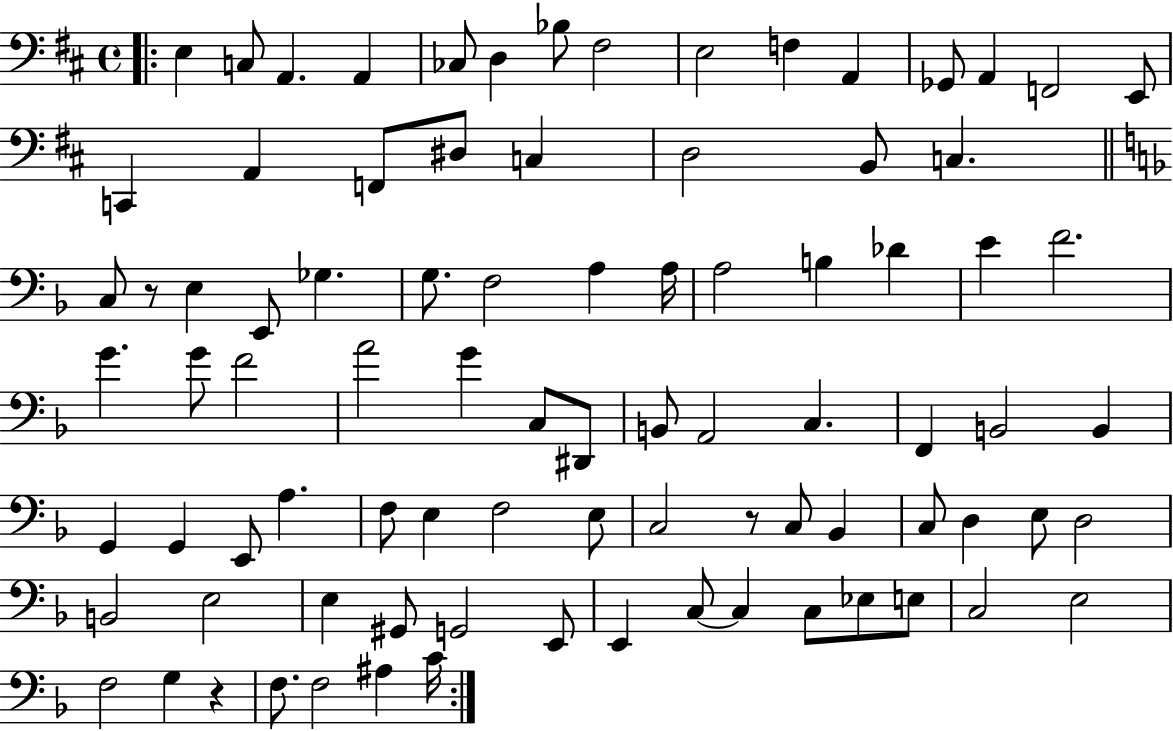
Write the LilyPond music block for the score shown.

{
  \clef bass
  \time 4/4
  \defaultTimeSignature
  \key d \major
  \repeat volta 2 { \bar ".|:" e4 c8 a,4. a,4 | ces8 d4 bes8 fis2 | e2 f4 a,4 | ges,8 a,4 f,2 e,8 | \break c,4 a,4 f,8 dis8 c4 | d2 b,8 c4. | \bar "||" \break \key f \major c8 r8 e4 e,8 ges4. | g8. f2 a4 a16 | a2 b4 des'4 | e'4 f'2. | \break g'4. g'8 f'2 | a'2 g'4 c8 dis,8 | b,8 a,2 c4. | f,4 b,2 b,4 | \break g,4 g,4 e,8 a4. | f8 e4 f2 e8 | c2 r8 c8 bes,4 | c8 d4 e8 d2 | \break b,2 e2 | e4 gis,8 g,2 e,8 | e,4 c8~ c4 c8 ees8 e8 | c2 e2 | \break f2 g4 r4 | f8. f2 ais4 c'16 | }
}